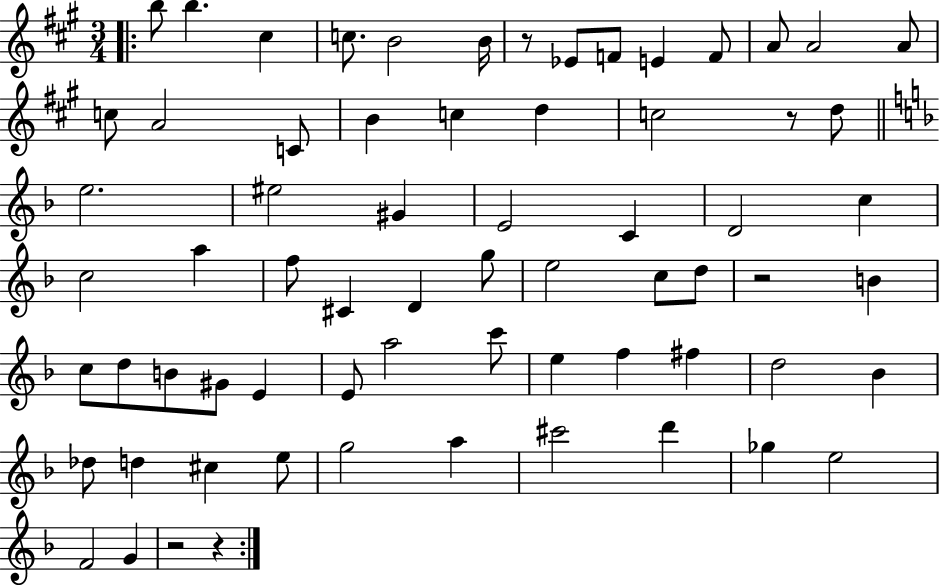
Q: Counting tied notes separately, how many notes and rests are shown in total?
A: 68